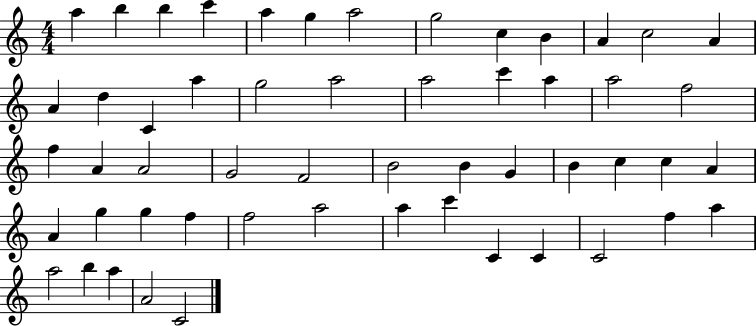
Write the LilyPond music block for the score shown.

{
  \clef treble
  \numericTimeSignature
  \time 4/4
  \key c \major
  a''4 b''4 b''4 c'''4 | a''4 g''4 a''2 | g''2 c''4 b'4 | a'4 c''2 a'4 | \break a'4 d''4 c'4 a''4 | g''2 a''2 | a''2 c'''4 a''4 | a''2 f''2 | \break f''4 a'4 a'2 | g'2 f'2 | b'2 b'4 g'4 | b'4 c''4 c''4 a'4 | \break a'4 g''4 g''4 f''4 | f''2 a''2 | a''4 c'''4 c'4 c'4 | c'2 f''4 a''4 | \break a''2 b''4 a''4 | a'2 c'2 | \bar "|."
}